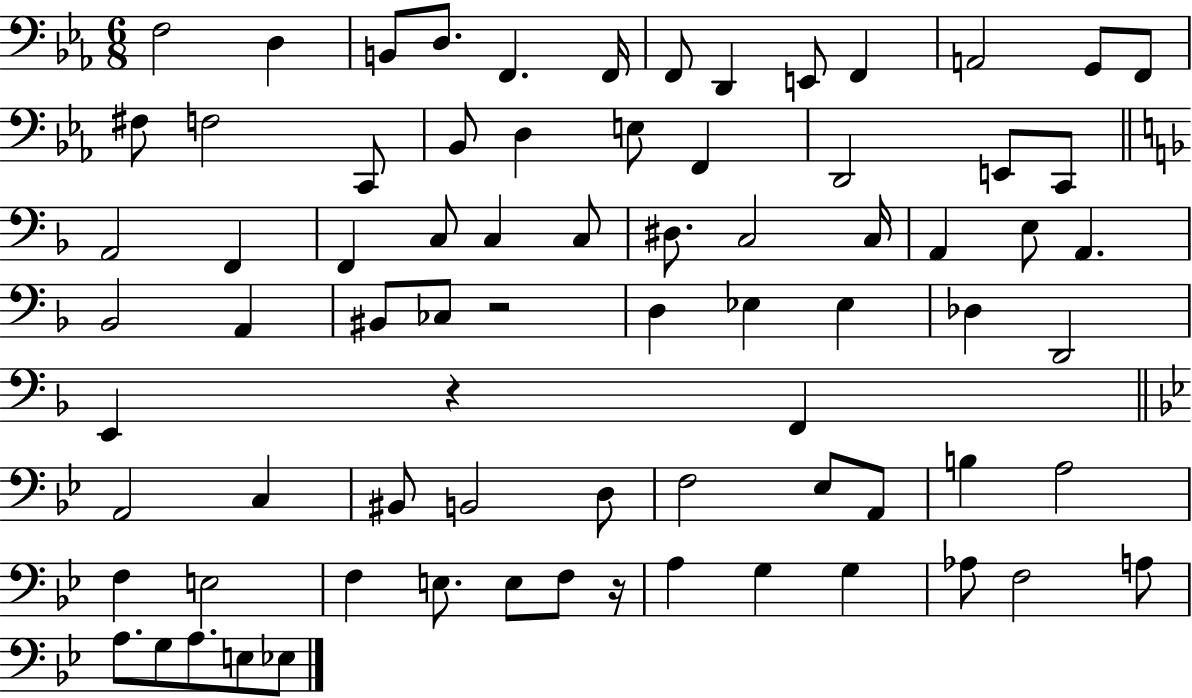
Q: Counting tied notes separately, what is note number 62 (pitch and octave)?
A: F3